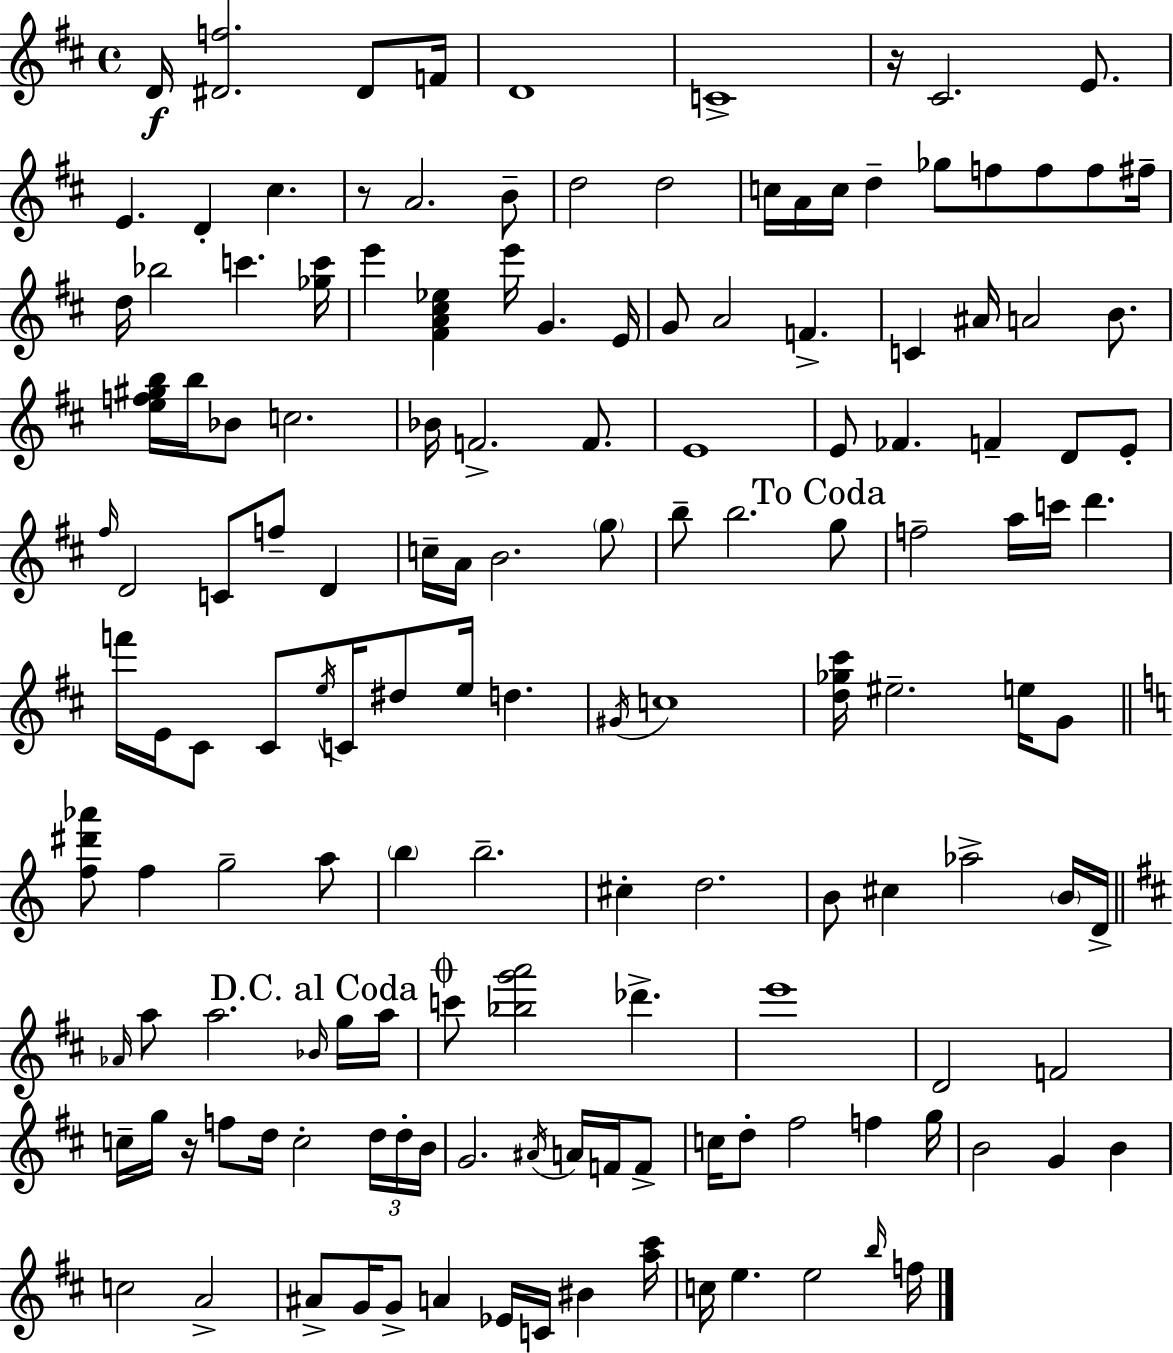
{
  \clef treble
  \time 4/4
  \defaultTimeSignature
  \key d \major
  d'16\f <dis' f''>2. dis'8 f'16 | d'1 | c'1-> | r16 cis'2. e'8. | \break e'4. d'4-. cis''4. | r8 a'2. b'8-- | d''2 d''2 | c''16 a'16 c''16 d''4-- ges''8 f''8 f''8 f''8 fis''16-- | \break d''16 bes''2 c'''4. <ges'' c'''>16 | e'''4 <fis' a' cis'' ees''>4 e'''16 g'4. e'16 | g'8 a'2 f'4.-> | c'4 ais'16 a'2 b'8. | \break <e'' f'' gis'' b''>16 b''16 bes'8 c''2. | bes'16 f'2.-> f'8. | e'1 | e'8 fes'4. f'4-- d'8 e'8-. | \break \grace { fis''16 } d'2 c'8 f''8-- d'4 | c''16-- a'16 b'2. \parenthesize g''8 | b''8-- b''2. g''8 | \once \override Score.RehearsalMark.break-visibility = #begin-of-line-invisible \once \override Score.RehearsalMark.self-alignment-X = #RIGHT \mark "To Coda" f''2-- a''16 c'''16 d'''4. | \break f'''16 e'16 cis'8 cis'8 \acciaccatura { e''16 } c'16 dis''8 e''16 d''4. | \acciaccatura { gis'16 } c''1 | <d'' ges'' cis'''>16 eis''2.-- e''16 g'8 | \bar "||" \break \key c \major <f'' dis''' aes'''>8 f''4 g''2-- a''8 | \parenthesize b''4 b''2.-- | cis''4-. d''2. | b'8 cis''4 aes''2-> \parenthesize b'16 d'16-> | \break \bar "||" \break \key d \major \grace { aes'16 } a''8 a''2. \grace { bes'16 } g''16 a''16 | \once \override Score.RehearsalMark.break-visibility = #begin-of-line-invisible \once \override Score.RehearsalMark.self-alignment-X = #RIGHT \mark "D.C. al Coda" <>^\markup { \musicglyph "scripts.coda" } c'''8 <bes'' g''' a'''>2 des'''4.-> | e'''1 | d'2 f'2 | \break c''16-- g''16 r16 f''8 d''16 c''2-. \tuplet 3/2 { d''16 d''16-. b'16 } | g'2. \acciaccatura { ais'16 } a'16 f'16 f'8-> | c''16 d''8-. fis''2 f''4 g''16 | b'2 g'4 b'4 | \break c''2 a'2-> | ais'8-> g'16 g'8-> a'4 ees'16 c'16 bis'4 <a'' cis'''>16 | c''16 e''4. e''2 \grace { b''16 } f''16 | \bar "|."
}